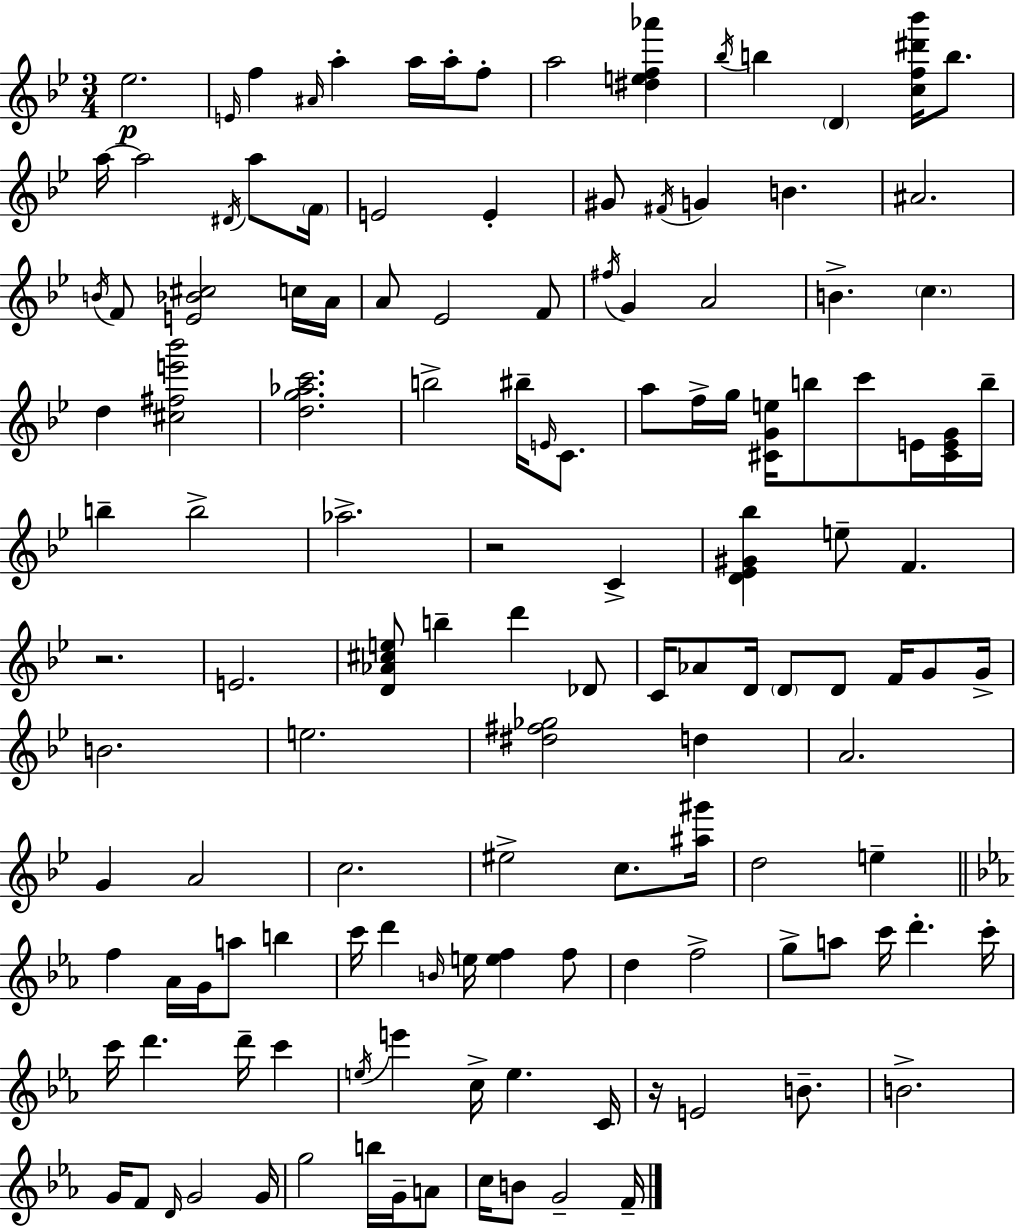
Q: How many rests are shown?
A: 3